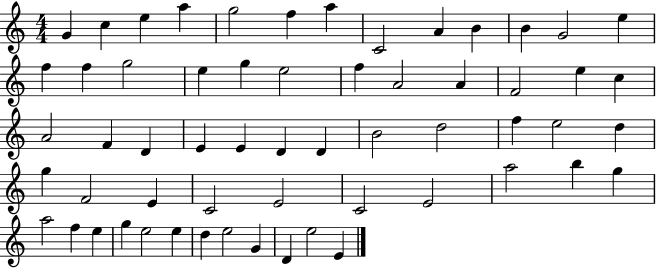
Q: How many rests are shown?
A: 0